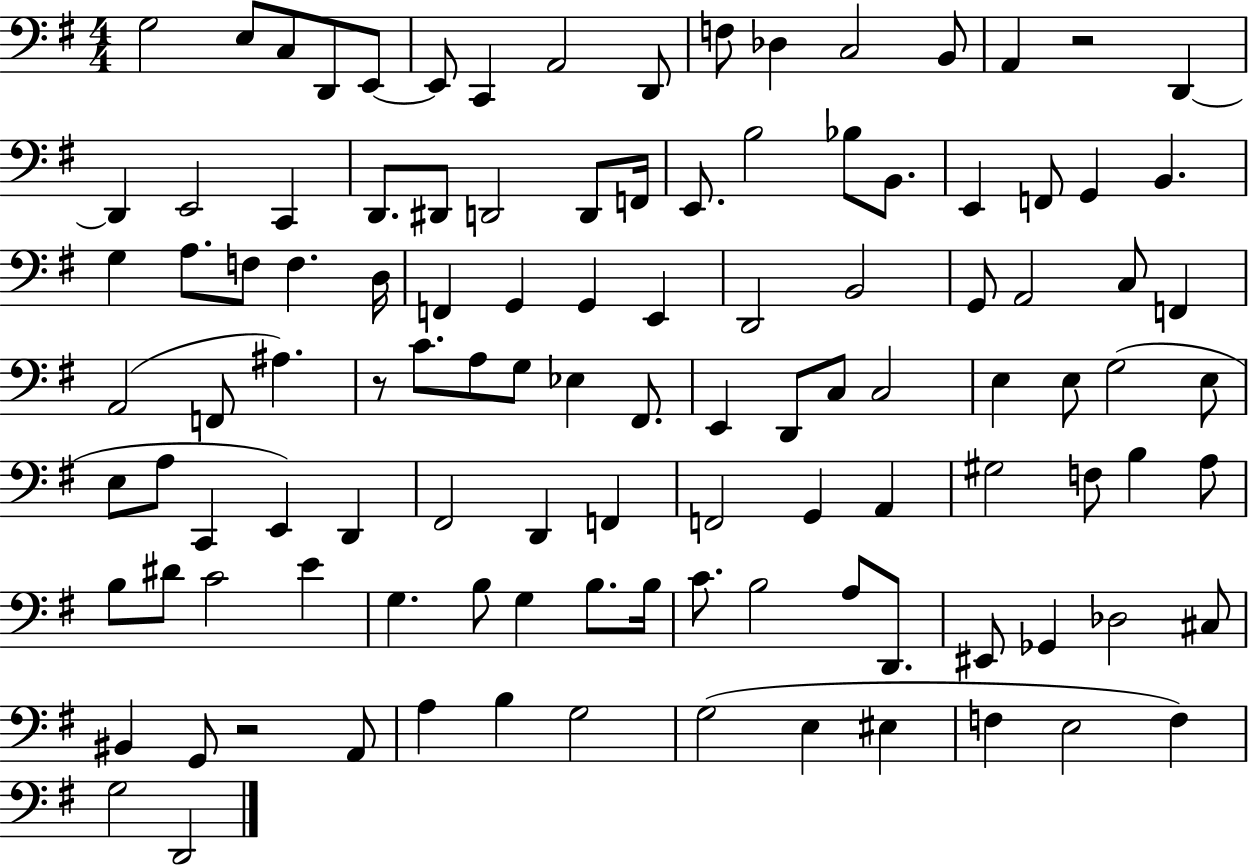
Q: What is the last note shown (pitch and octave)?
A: D2